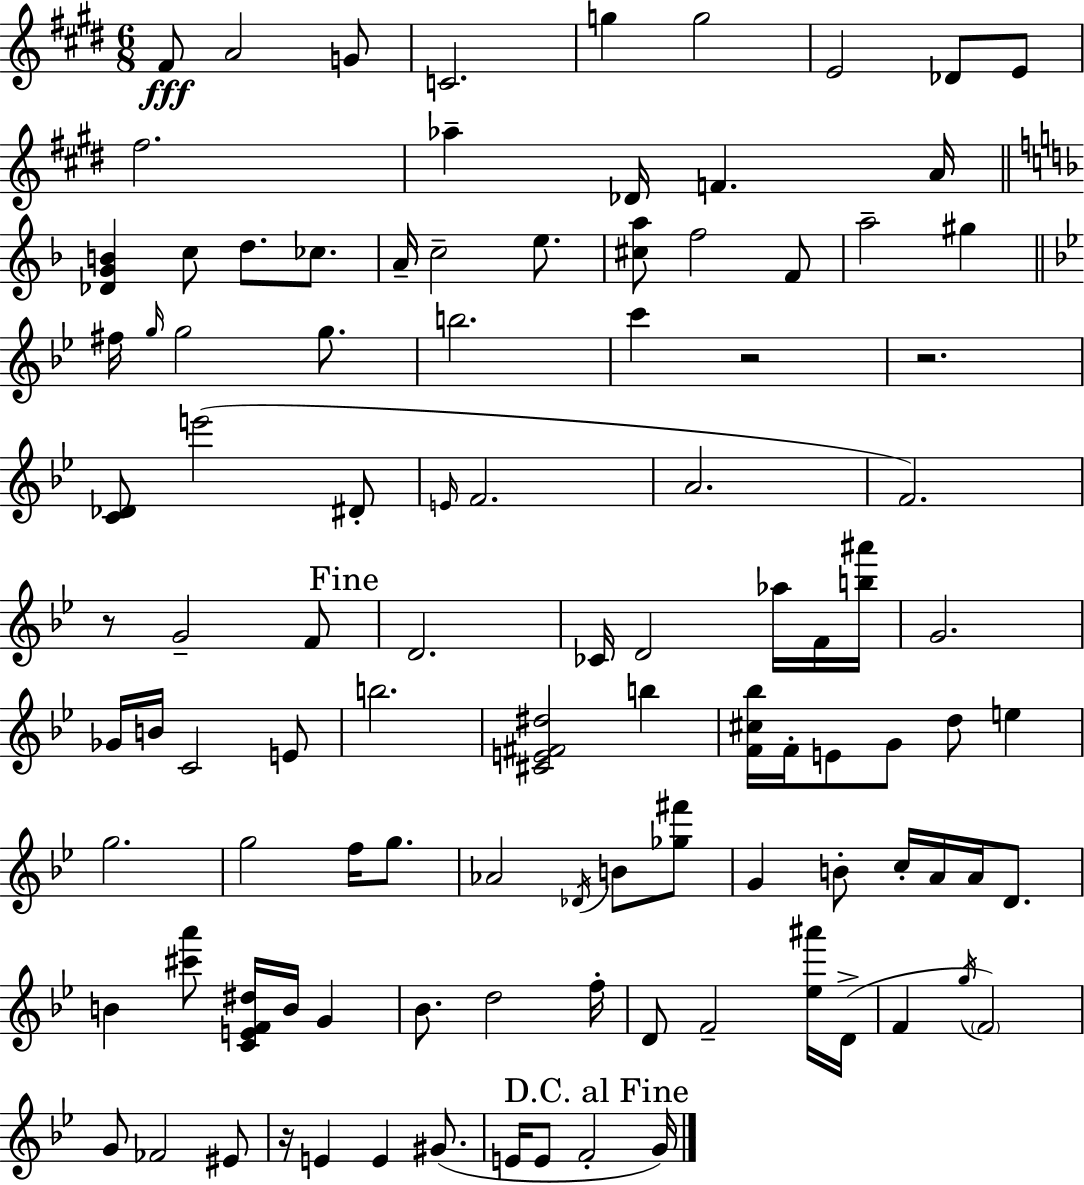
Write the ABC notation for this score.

X:1
T:
M:6/8
L:1/8
K:E
!fff!F A4 =G | =C6 | =g2 =g4 | E4 _D E |
f6 | !tenuto!_a2 _D/2 =F3 =A/2 ||
K:F
[_DG=B]2 c =d3/2 _c3/2 | !tenuto!A/2 !tenuto!c4 e3/2 | [^ca] f4 F | !tenuto!a4 ^g2 ||
K:Bb
^f/2 {g/2} g4 g3/2 | =b6 | c'2 z4 | z6 |
[C_D] (=e'4 .^D | {=E/2} F6 | A6 | F6) |
z !tenuto!G4 F "^Fine"| D6 | _C/2 D4 _a/2 F/2 [=b^a']/2 | G6 |
_G/2 =B/2 C4 =E | =b6 | [^C=E^F^d]4 =b2 | [F^cb]/2 .F/2 =E G d =e2 |
g6 | g4 f/2 g3/2 | _A4 {/_D/2} =B [_g^f'] | G2 .=B .c/2 A/2 A/2 D3/2 |
=B2 [^c'a'] [=C=EF^d]/2 =B/2 G2 | B3/2 d4 .f/2 | D !tenuto!F4 [e^a']/2 (!accent!D/2 | F2 {/g/2} F4) |
G _F4 ^E | z/2 =E2 =E2 (^G3/2 | =E/2 =E .F4 G/2) "^D.C. al Fine"|]